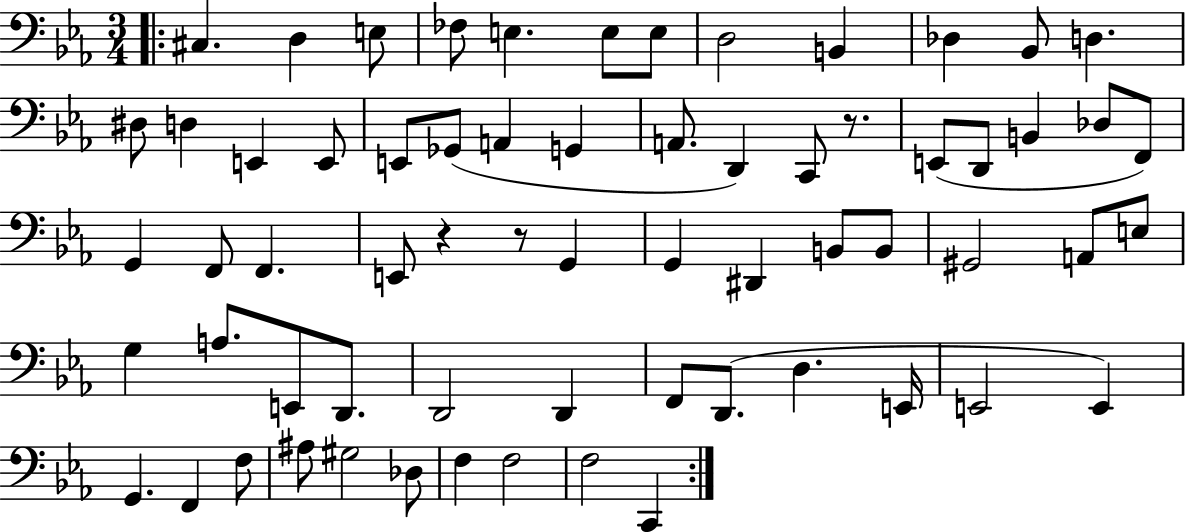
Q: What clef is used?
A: bass